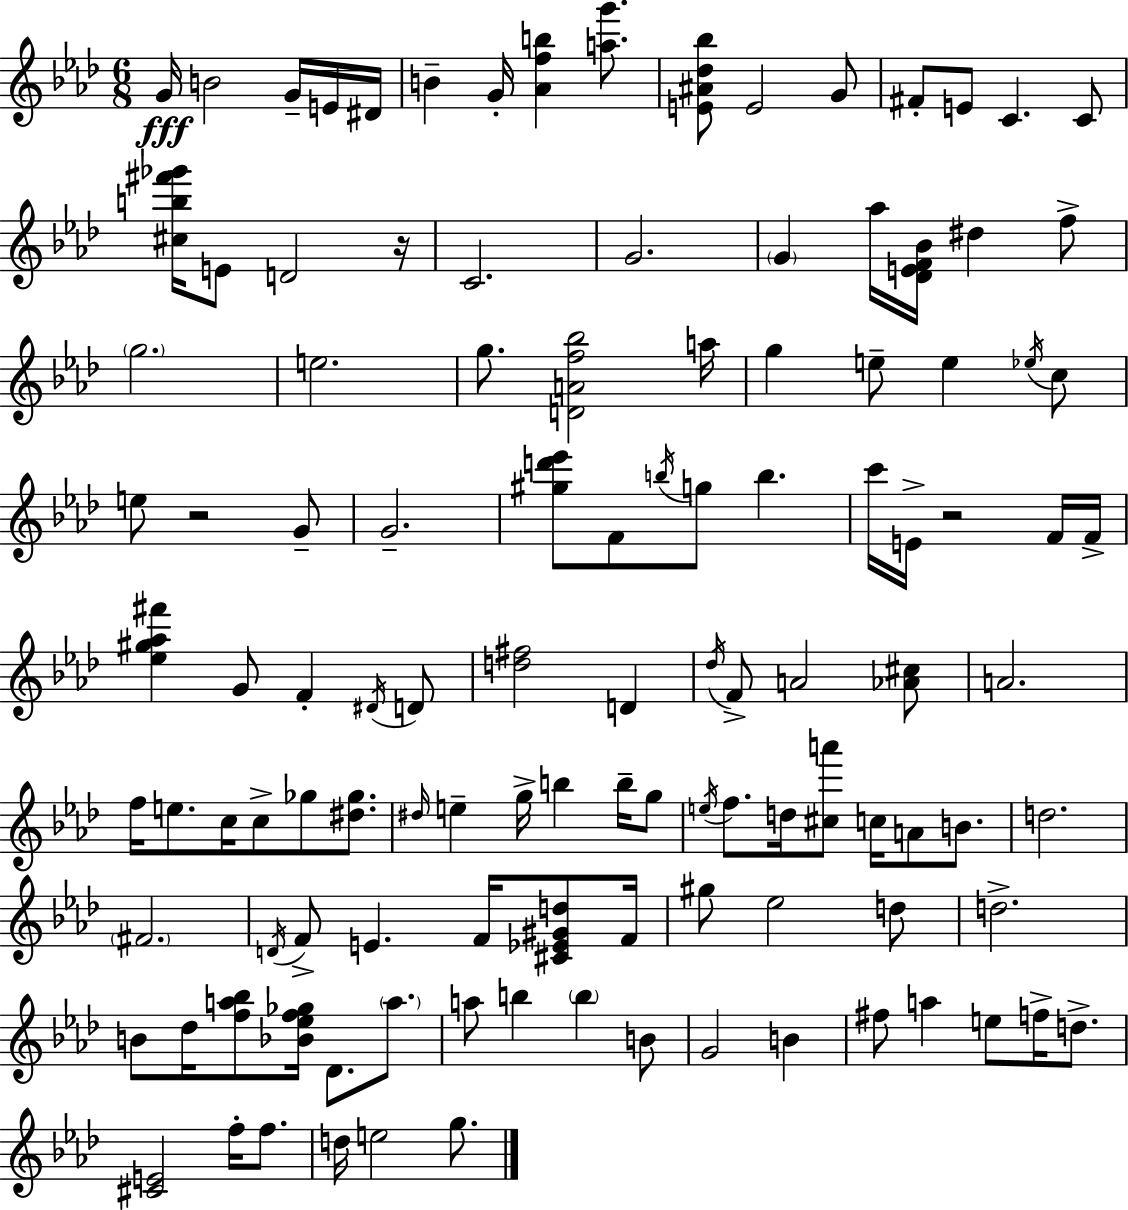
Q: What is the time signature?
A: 6/8